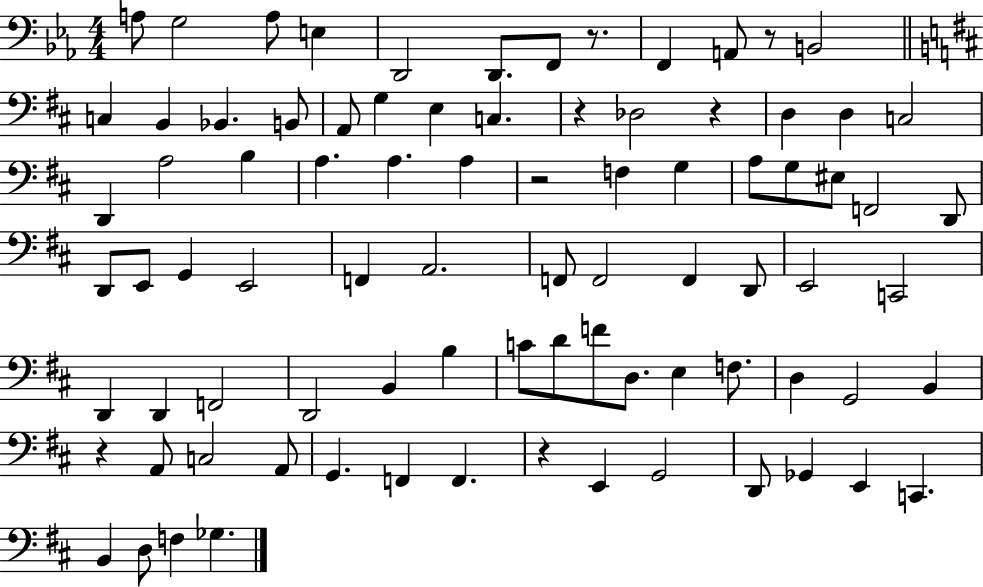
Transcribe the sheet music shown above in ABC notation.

X:1
T:
M:4/4
L:1/8
K:Eb clef=bass
=A, G,4 =A, =E,2 | D,,4 D,,3/2 F,, z3/2 | F,,2 =A,, z =B,,4 ||
K:D clef=bass
=C,2 B,,2 _B,,3 =B,, | A,, G,2 E,2 =C,3 | z2 _D,4 z2 | D,2 D,2 =C,4 |
D,,2 A,4 B,2 | A,3 A,3 A,2 | z4 =F,2 G,2 | A, G, ^E, =F,,4 D,, |
D,, E,, G,,2 E,,4 | =F,,2 A,,6 | =F,, =F,,4 =F,,2 D,, | E,,4 =C,,4 |
D,,2 D,,2 =F,,4 | D,,4 B,,2 B,2 | =C D =F D,3/2 E,2 =F,3/2 | D,2 G,,4 B,,2 |
z2 A,, =C,4 A,, | G,,3 =F,,2 =F,,3 | z2 E,,2 G,,4 | D,, _G,,2 E,,2 =C,,3 |
B,,2 D, =F,2 _G,3 |]